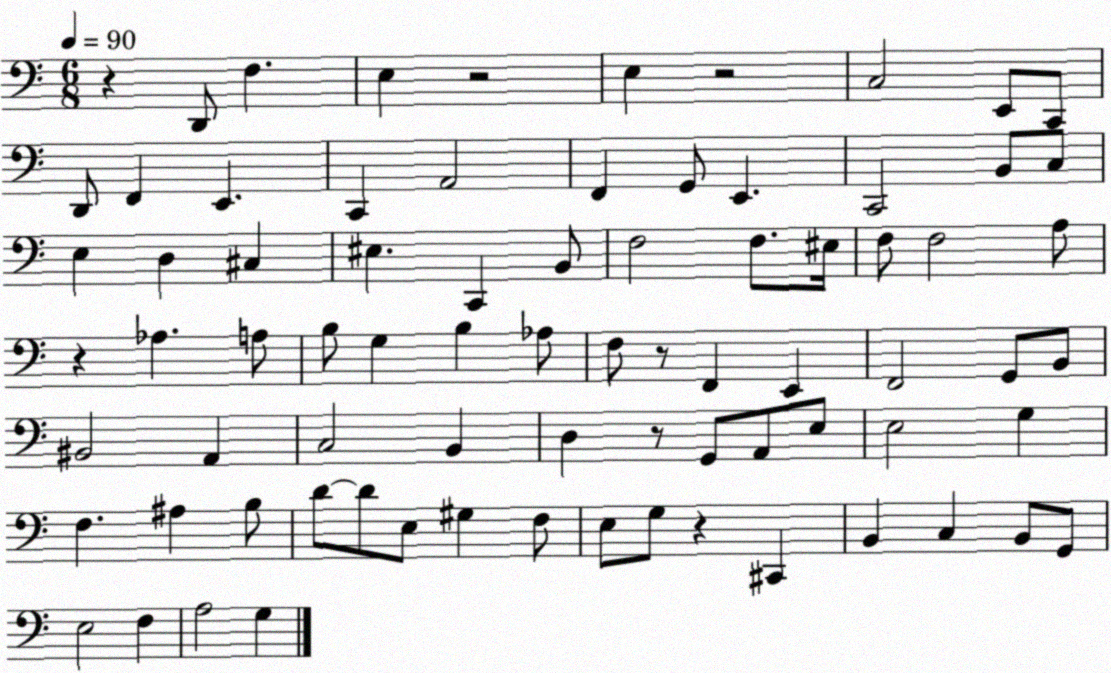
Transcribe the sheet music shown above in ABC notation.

X:1
T:
M:6/8
L:1/8
Q:1/4=90
K:C clef=bass
z2 D,, F,3 | E,2 z4 | E,2 z4 | C,4 E,, C,, |
D,, F,,2 E,,3 | C,,2 A,,4 | F,,2 G,, E,,3 | C,,4 B,, C, |
E,2 D,2 ^C,2 | ^E,3 C,,2 B,, | F,4 F,3/2 ^E,/2 | F, F,4 A, |
z2 _A,3 =A, | B, G,2 B,2 _A, | F, z F,,2 E,,2 | F,,4 G,, B,, |
^B,,4 A,,2 | C,4 B,,2 | D,2 z G,, A,, E, | E,4 G,2 |
F,3 ^A,2 B, | D- D E, ^G,2 F, | E, G, z2 ^C,,2 | B,,2 C,2 B,, G,, |
E,4 F,2 | A,4 G,2 |]